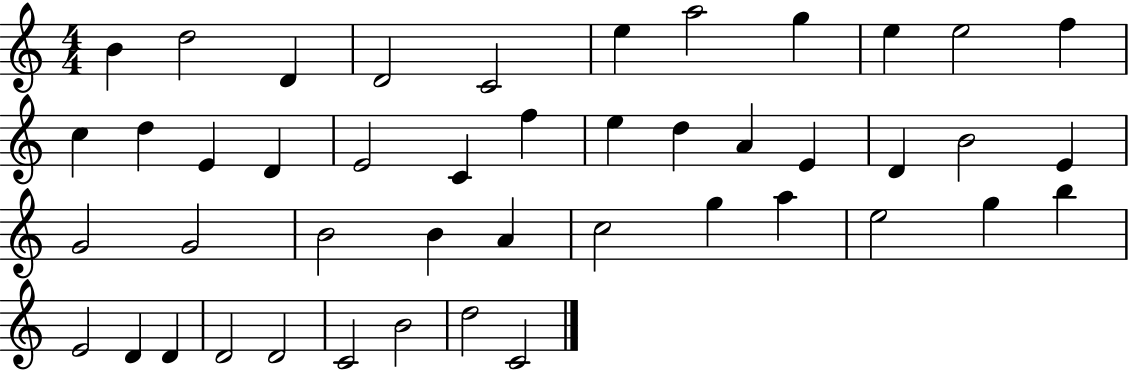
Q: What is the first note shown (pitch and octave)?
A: B4